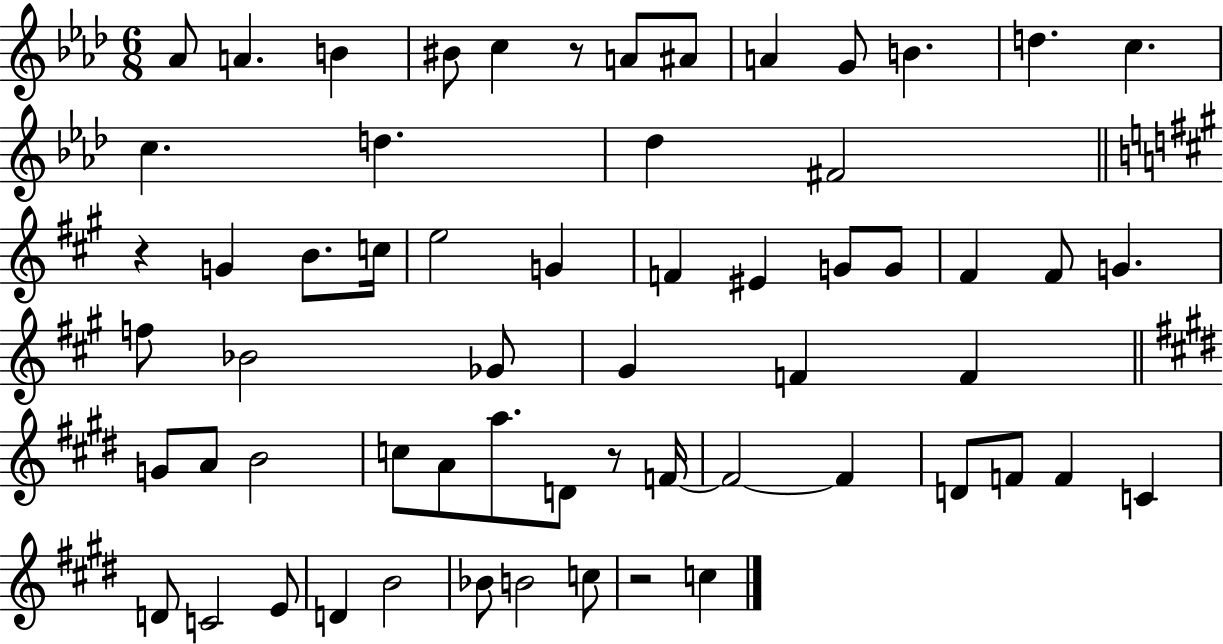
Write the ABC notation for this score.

X:1
T:
M:6/8
L:1/8
K:Ab
A =A3 =B2 | ^B c2 z =A ^A | =A2 G =B3 | =d3 c3 |
c3 =d3 | d2 ^F4 ||
K:A
z2 =G2 B3/2 =c/2 | e4 =G2 | =F2 ^E2 =G =G | F2 F =G3 |
=f _B4 _G | G2 =F2 =F2 ||
K:E
=G A B4 | =c A a3/2 =D z =F/2- | =F4- =F2 | =D =F =F2 =C2 |
=D =C4 E | =D2 B4 | _B =B4 =c | z4 =c2 |]